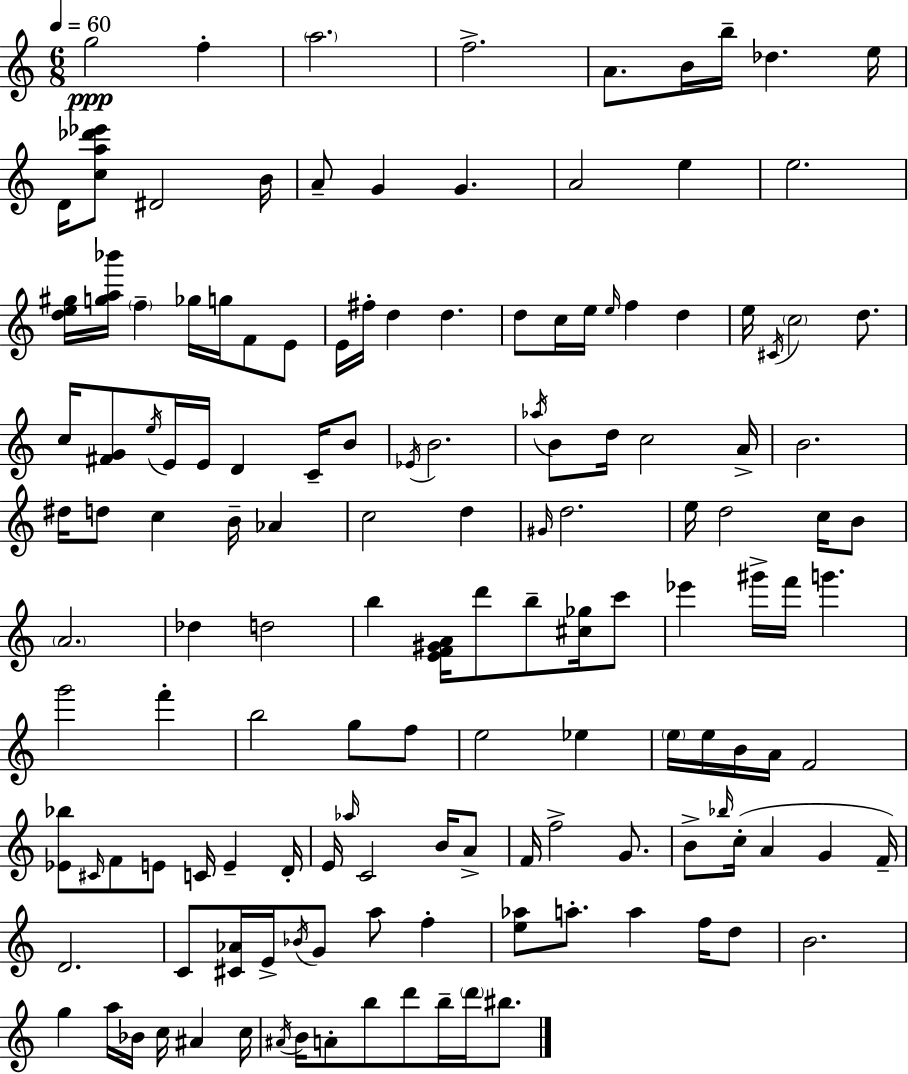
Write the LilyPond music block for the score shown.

{
  \clef treble
  \numericTimeSignature
  \time 6/8
  \key c \major
  \tempo 4 = 60
  g''2\ppp f''4-. | \parenthesize a''2. | f''2.-> | a'8. b'16 b''16-- des''4. e''16 | \break d'16 <c'' a'' des''' ees'''>8 dis'2 b'16 | a'8-- g'4 g'4. | a'2 e''4 | e''2. | \break <d'' e'' gis''>16 <g'' a'' bes'''>16 \parenthesize f''4-- ges''16 g''16 f'8 e'8 | e'16 fis''16-. d''4 d''4. | d''8 c''16 e''16 \grace { e''16 } f''4 d''4 | e''16 \acciaccatura { cis'16 } \parenthesize c''2 d''8. | \break c''16 <fis' g'>8 \acciaccatura { e''16 } e'16 e'16 d'4 c'16-- b'8 | \acciaccatura { ees'16 } b'2. | \acciaccatura { aes''16 } b'8 d''16 c''2 a'16-> | b'2. | \break dis''16 d''8 c''4 b'16-- aes'4 | c''2 d''4 | \grace { gis'16 } d''2. | e''16 d''2 c''16 b'8 | \break \parenthesize a'2. | des''4 d''2 | b''4 <e' f' gis' a'>16 d'''8 b''8-- <cis'' ges''>16 c'''8 | ees'''4 gis'''16-> f'''16 g'''4. | \break g'''2 f'''4-. | b''2 g''8 f''8 | e''2 ees''4 | \parenthesize e''16 e''16 b'16 a'16 f'2 | \break <ees' bes''>8 \grace { cis'16 } f'8 e'8 c'16 e'4-- d'16-. | e'16 \grace { aes''16 } c'2 b'16 a'8-> | f'16 f''2-> g'8. | b'8-> \grace { bes''16 }( c''16-. a'4 g'4 f'16--) | \break d'2. | c'8 <cis' aes'>16 e'16-> \acciaccatura { bes'16 } g'8 a''8 f''4-. | <e'' aes''>8 a''8.-. a''4 f''16 d''8 | b'2. | \break g''4 a''16 bes'16 c''16 ais'4 c''16 | \acciaccatura { ais'16 } b'16 a'8-. b''8 d'''8 b''16-- \parenthesize d'''16 bis''8. | \bar "|."
}